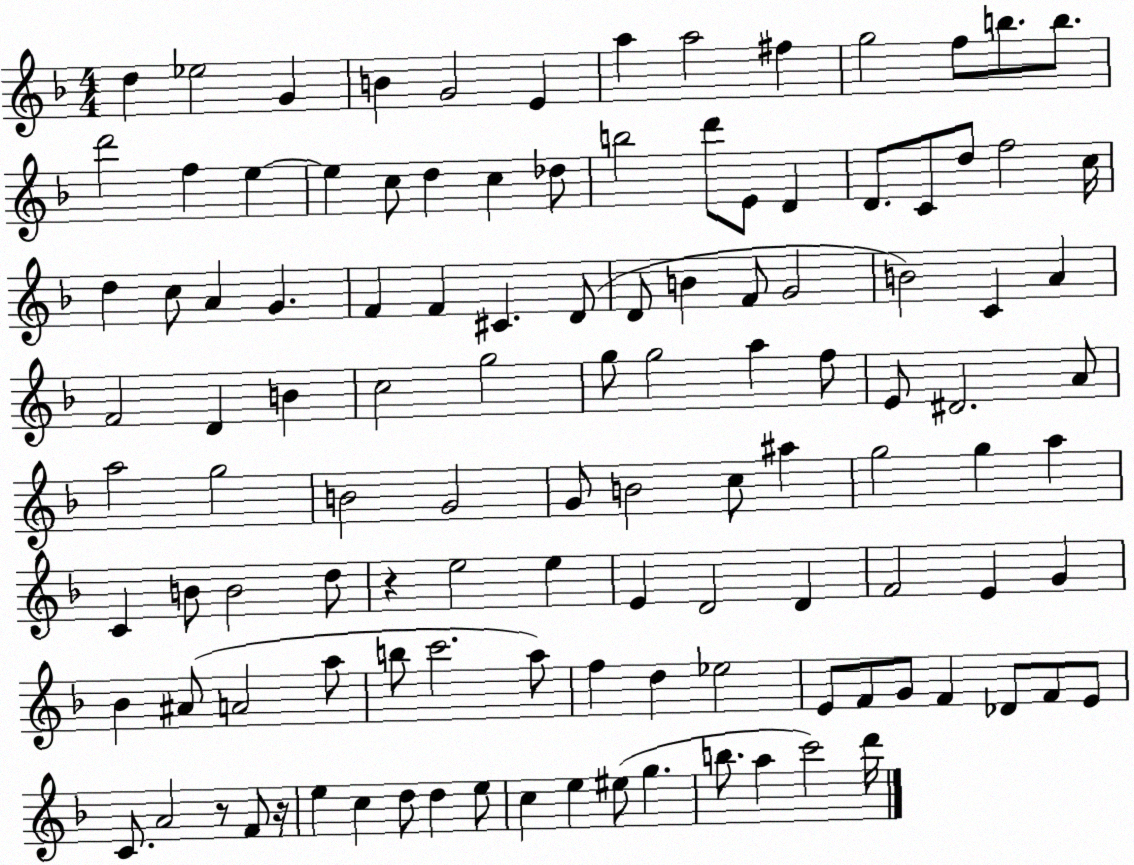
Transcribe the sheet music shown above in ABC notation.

X:1
T:
M:4/4
L:1/8
K:F
d2 _e4 G2 | =B2 G4 E2 | a2 a4 ^f2 | g4 f =b3/2 =b3/2 |
d'4 f2 e2- | e2 c d2 c2 _d | =b4 d' E D2 | D3/2 C d f4 c/2 |
d2 c A2 G3 | F2 F2 ^C3 (D | D =B2 F G4 | =B4) C2 A2 |
F4 D2 =B2 | c4 g4 | g g4 a2 f | E ^D6 A |
a4 g4 | =B4 G4 | G =B4 c ^a2 | g4 g2 a2 |
C2 =B =B4 d | z2 e4 e2 | E2 D4 D2 | F4 E2 G2 |
B2 (^A =A4 =a | =b c'6 a) | f2 d2 _e4 | E F G F2 _D F E |
C3/2 A4 z F z/2 | e2 c2 d d2 e | c2 e2 (^e g3 | =b3/2 a2 c'4) d'/2 |]